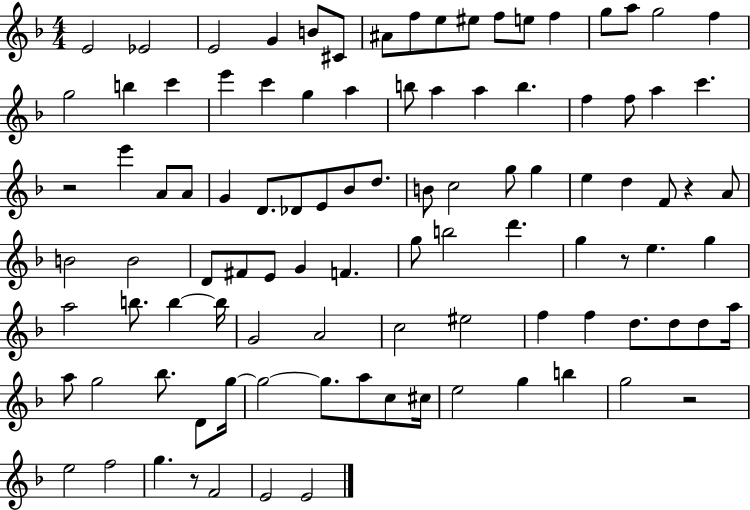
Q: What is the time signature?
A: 4/4